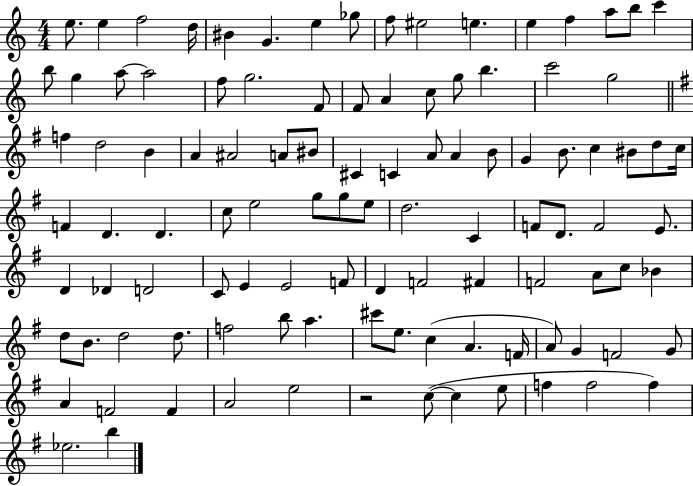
X:1
T:
M:4/4
L:1/8
K:C
e3/2 e2 f4 d/2 | ^B2 G3 e2 _g | f ^e4 =e3 | e2 f2 a b c'2 |
b g2 a- a4 | f g6 F | F A2 c g b3 | c'4 g4 ||
K:G
=f2 d4 B2 | A2 ^A4 =A ^B | ^C2 =C2 A A2 B | G2 B3/2 c2 ^B d c/2 |
=F2 D3 D3 | c e4 g g e | d6 C2 | =F D3/2 =F4 E3/2 |
D2 _D2 =D4 | C E2 E4 =F | D2 =F4 ^F2 | =F4 A c _B2 |
d B3/2 d4 d3/2 | =f4 b a3 | ^c' e3/2 (=c2 A3 =F/2 | A) G2 =F4 G |
A2 =F4 =F2 | A4 e4 | z4 (c- c2 e | =f2 =f4 =f2) |
_e6 b2 |]